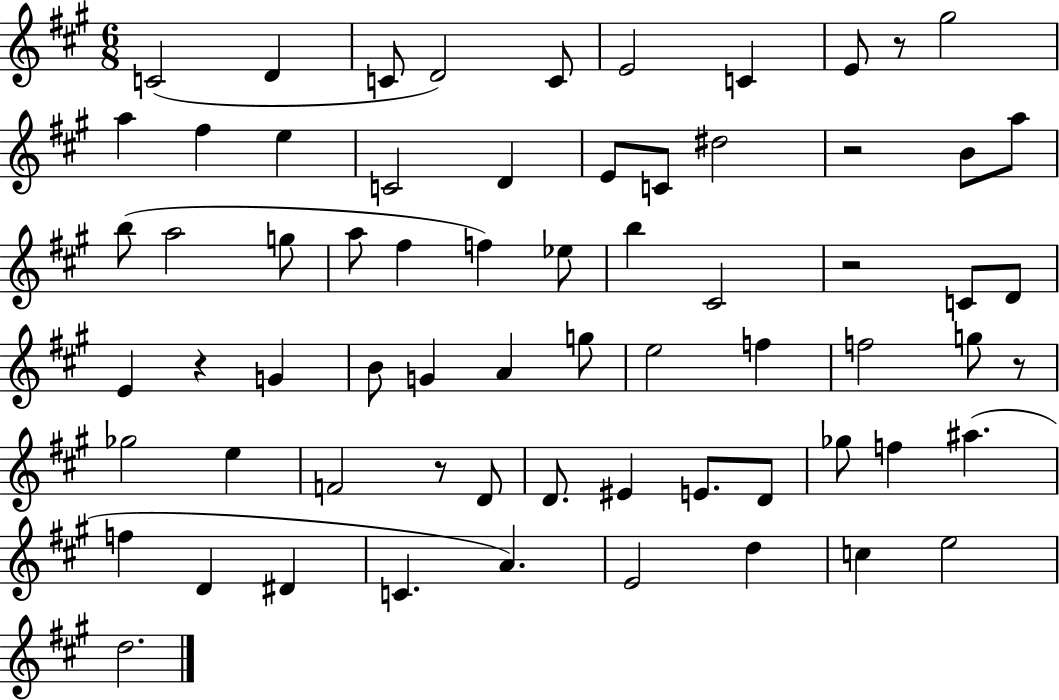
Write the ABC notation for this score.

X:1
T:
M:6/8
L:1/8
K:A
(=C4 D2 | =C D4) =C | E4 =C2 | E z g4 |
a2 f2 e2 | =C4 D2 | E =C ^d4 | z4 B a |
(b a4 =g | a f2 =f2) _e | b2 C4 | z4 =C D |
E2 z2 =G2 | B =G2 A2 =g | e4 =f2 | =f4 =g z |
_g4 e2 | =F4 z D | D3/2 ^E2 =E3/2 D | _g =f2 (^a3 |
=f2 D2 ^D2 | =C3 A3) | E4 d2 | =c2 e4 |
d6 |]